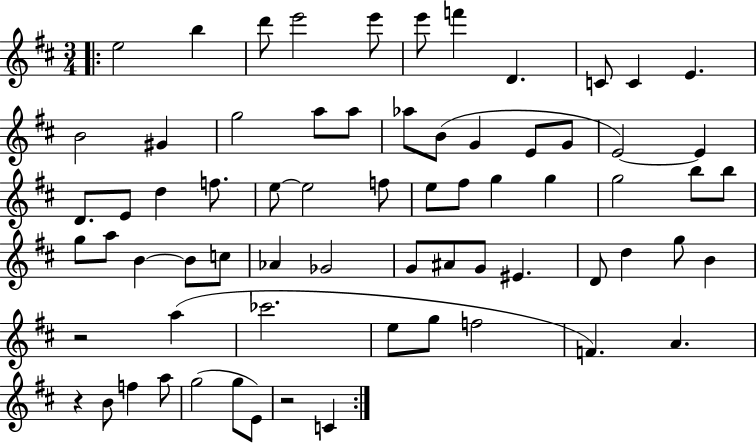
{
  \clef treble
  \numericTimeSignature
  \time 3/4
  \key d \major
  \repeat volta 2 { \bar ".|:" e''2 b''4 | d'''8 e'''2 e'''8 | e'''8 f'''4 d'4. | c'8 c'4 e'4. | \break b'2 gis'4 | g''2 a''8 a''8 | aes''8 b'8( g'4 e'8 g'8 | e'2~) e'4 | \break d'8. e'8 d''4 f''8. | e''8~ e''2 f''8 | e''8 fis''8 g''4 g''4 | g''2 b''8 b''8 | \break g''8 a''8 b'4~ b'8 c''8 | aes'4 ges'2 | g'8 ais'8 g'8 eis'4. | d'8 d''4 g''8 b'4 | \break r2 a''4( | ces'''2. | e''8 g''8 f''2 | f'4.) a'4. | \break r4 b'8 f''4 a''8 | g''2( g''8 e'8) | r2 c'4 | }
}